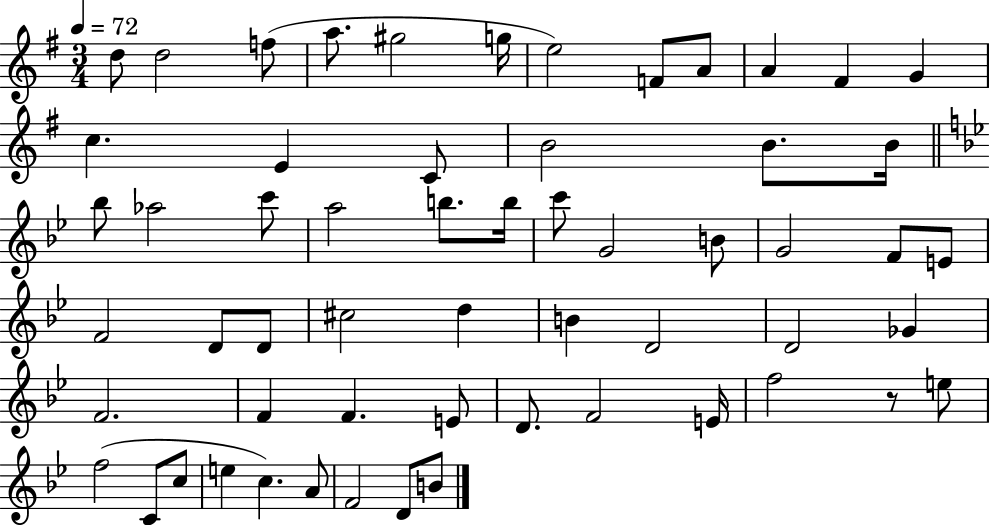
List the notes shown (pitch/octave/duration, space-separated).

D5/e D5/h F5/e A5/e. G#5/h G5/s E5/h F4/e A4/e A4/q F#4/q G4/q C5/q. E4/q C4/e B4/h B4/e. B4/s Bb5/e Ab5/h C6/e A5/h B5/e. B5/s C6/e G4/h B4/e G4/h F4/e E4/e F4/h D4/e D4/e C#5/h D5/q B4/q D4/h D4/h Gb4/q F4/h. F4/q F4/q. E4/e D4/e. F4/h E4/s F5/h R/e E5/e F5/h C4/e C5/e E5/q C5/q. A4/e F4/h D4/e B4/e